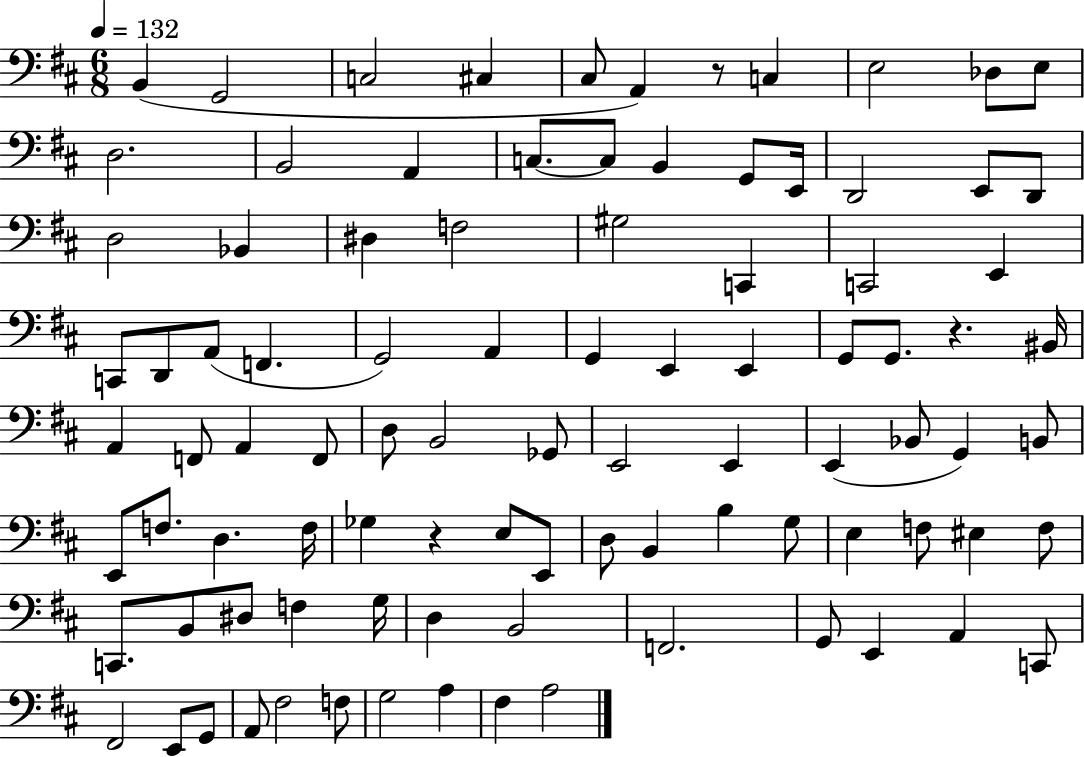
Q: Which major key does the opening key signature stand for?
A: D major